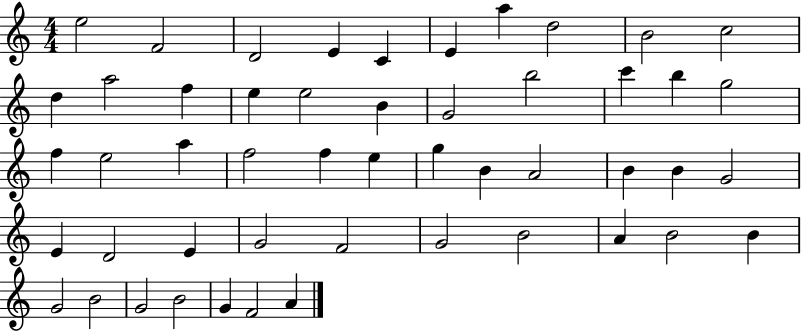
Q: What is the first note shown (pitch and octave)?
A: E5